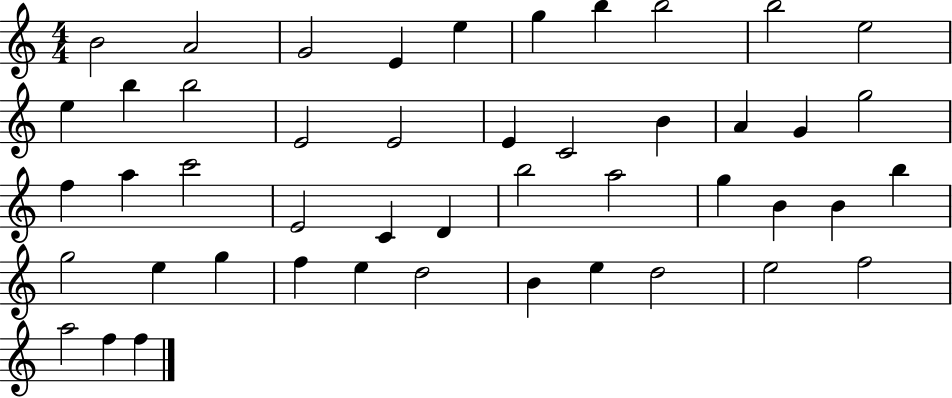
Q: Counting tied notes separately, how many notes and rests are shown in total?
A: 47